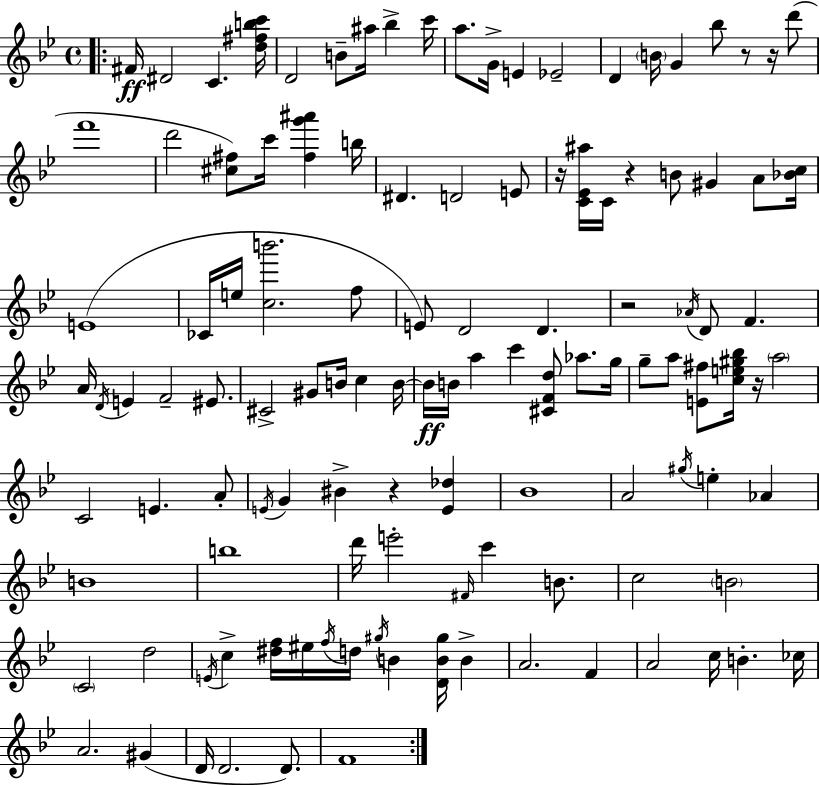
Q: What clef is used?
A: treble